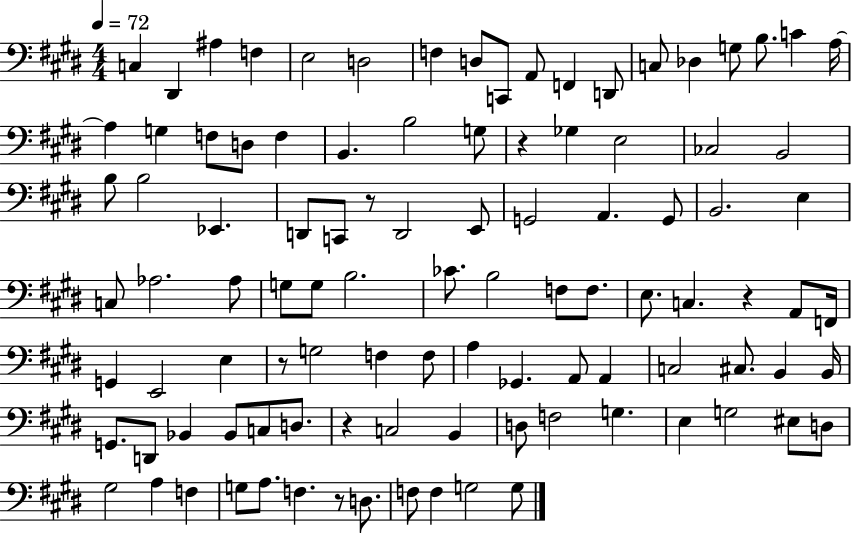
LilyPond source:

{
  \clef bass
  \numericTimeSignature
  \time 4/4
  \key e \major
  \tempo 4 = 72
  c4 dis,4 ais4 f4 | e2 d2 | f4 d8 c,8 a,8 f,4 d,8 | c8 des4 g8 b8. c'4 a16~ | \break a4 g4 f8 d8 f4 | b,4. b2 g8 | r4 ges4 e2 | ces2 b,2 | \break b8 b2 ees,4. | d,8 c,8 r8 d,2 e,8 | g,2 a,4. g,8 | b,2. e4 | \break c8 aes2. aes8 | g8 g8 b2. | ces'8. b2 f8 f8. | e8. c4. r4 a,8 f,16 | \break g,4 e,2 e4 | r8 g2 f4 f8 | a4 ges,4. a,8 a,4 | c2 cis8. b,4 b,16 | \break g,8. d,8 bes,4 bes,8 c8 d8. | r4 c2 b,4 | d8 f2 g4. | e4 g2 eis8 d8 | \break gis2 a4 f4 | g8 a8. f4. r8 d8. | f8 f4 g2 g8 | \bar "|."
}